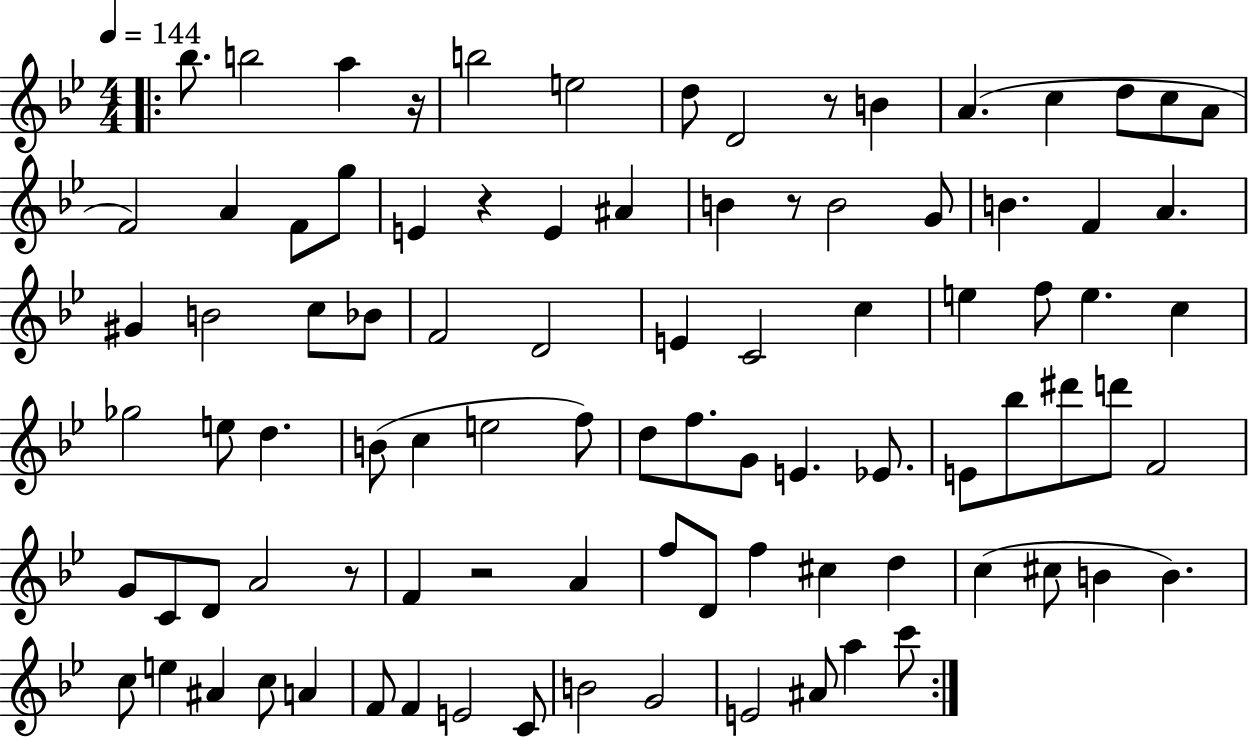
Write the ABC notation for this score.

X:1
T:
M:4/4
L:1/8
Q:1/4=144
K:Bb
|: b3/2 =b4 a2 z/2 | =b4 =e4 | d D4 z =B2 | (A3 c2 d c A |
F4) A2 F g | =E2 z2 =E2 ^A2 | =B2 z =B4 G | =B3 F2 A3 |
^G2 =B4 c _B | F4 D4 | =E2 C4 c2 | =e2 f =e3 c2 |
_g4 =e d3 | (=B c2 =e4 f) | d f3/2 G =E3 _E3/2 | =E b ^d' =d' F4 |
G C D A4 z | F2 z4 A2 | f D f2 ^c2 d2 | (c2 ^c =B2 =B3) |
c =e2 ^A2 c =A2 | F F2 =E4 C | =B4 G4 | =E4 ^A =a2 c' :|